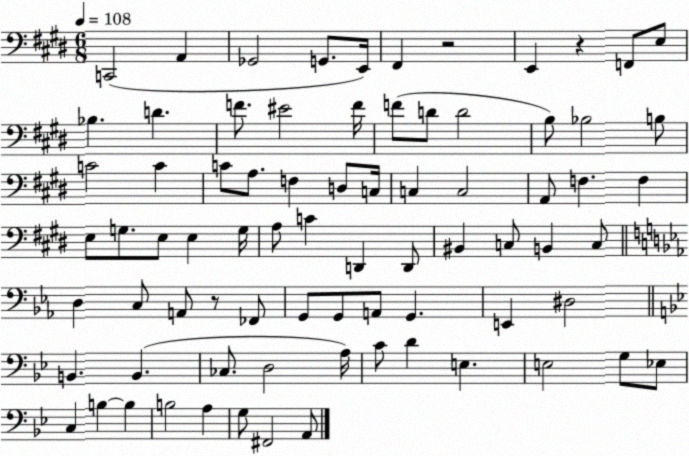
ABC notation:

X:1
T:
M:6/8
L:1/8
Q:1/4=108
K:E clef=bass
(=C,,4 A,,2 | _G,,4 =G,,3/2 E,,/2) | F,,2 z4 | E,,2 z2 =F,, E, |
_B,3 =D3 | =F3/2 ^E4 =F/2 | (=F =D =D4 | B,) _B,4 =B, |
=C4 =C2 | =C A,3/2 =F,2 =D, =C,/2 | =C,2 =C,4 | A,, =F,3 =F,2 |
E, =G,3/2 E, E,2 =G,/2 | A, =C2 =D,,2 =D,, | ^B,,2 =C, =B,,2 =C, ||
K:Eb clef=bass
D,2 C, =A,, z _F,, | G,, G,, =A,, G,,3 | =E,,2 ^D,4 ||
K:Gm clef=bass
=B,,3 (=B,,3 | _C,3/2 D,4 A,/2) | C D2 =E,3 | =E,4 G, _E, |
C,2 =B,2- =B,2 | =B,4 A,2 | G, ^F,,4 A,, |]